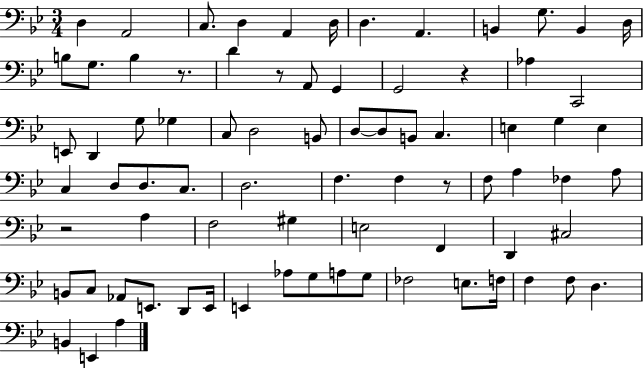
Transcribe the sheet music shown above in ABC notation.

X:1
T:
M:3/4
L:1/8
K:Bb clef=bass
D,2 A,,4 | C,3/2 D,2 A,,2 D,/2 | D,3 A,,3 | =B,,2 G,3/2 =B,,2 D,/2 |
=B, G,3/2 =B,2 z3/2 | D2 z A,, G,,2 | G,,4 z2 | _A,2 C,,4 |
=E,, D,,2 G, _G,2 | C, D,4 =B,, | D,- D, =B,, C,3 | =E,2 G,2 =E,2 |
C,2 D, D,3/2 C,3/2 | D,6 | F,3 F,2 z | F, A,2 _F,2 A, |
z4 A,2 | F,4 ^G,2 | =E,4 F,,2 | D,,2 ^C,4 |
=B,, C, _A,, =E,,3/2 D,, =E,,/2 | =E,,2 _A, G, =A, G, | _F,4 =E,3/2 =F,/2 | F,2 F, D,3 |
=B,,2 =E,,2 A,2 |]